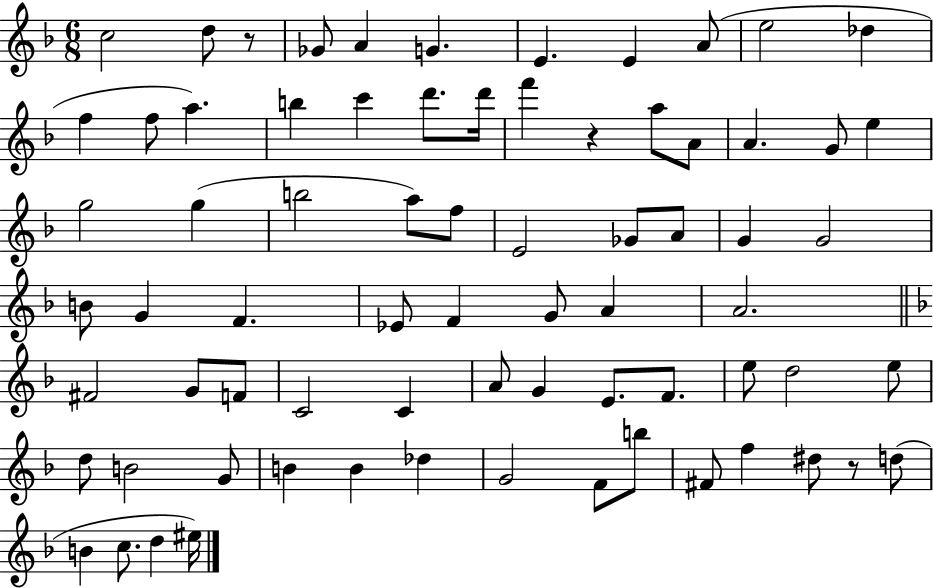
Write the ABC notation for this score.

X:1
T:
M:6/8
L:1/8
K:F
c4 d z | _G A2 =G3 | E3 E2 (A | e4 _d2 |
f2 f a3) | =b2 c'2 d'3/2 d'/2 | f'2 z2 a A | A3 G e2 |
g4 (g2 | =b4 a) f | E4 _G A | G2 G4 |
=B G2 F3 | _E F2 G A2 | A6 ||
K:F
^F4 G =F | C4 C2 | A G2 E3/2 F3/2 | e d4 e |
d =B4 G | =B2 =B2 _d2 | G4 F =b | ^F =f2 ^d z (=d |
=B2 c3/2 d2 ^e/2) |]